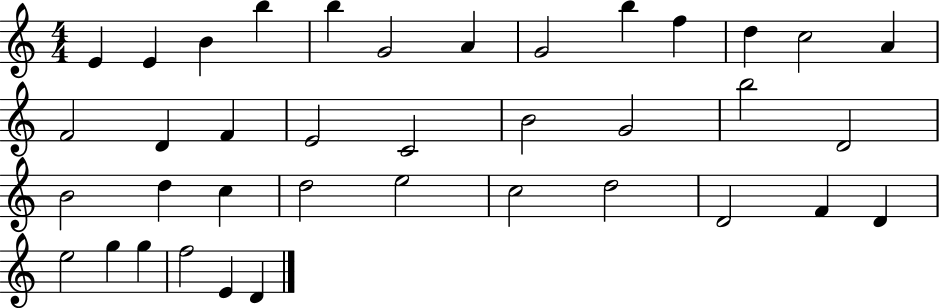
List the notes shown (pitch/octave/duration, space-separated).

E4/q E4/q B4/q B5/q B5/q G4/h A4/q G4/h B5/q F5/q D5/q C5/h A4/q F4/h D4/q F4/q E4/h C4/h B4/h G4/h B5/h D4/h B4/h D5/q C5/q D5/h E5/h C5/h D5/h D4/h F4/q D4/q E5/h G5/q G5/q F5/h E4/q D4/q